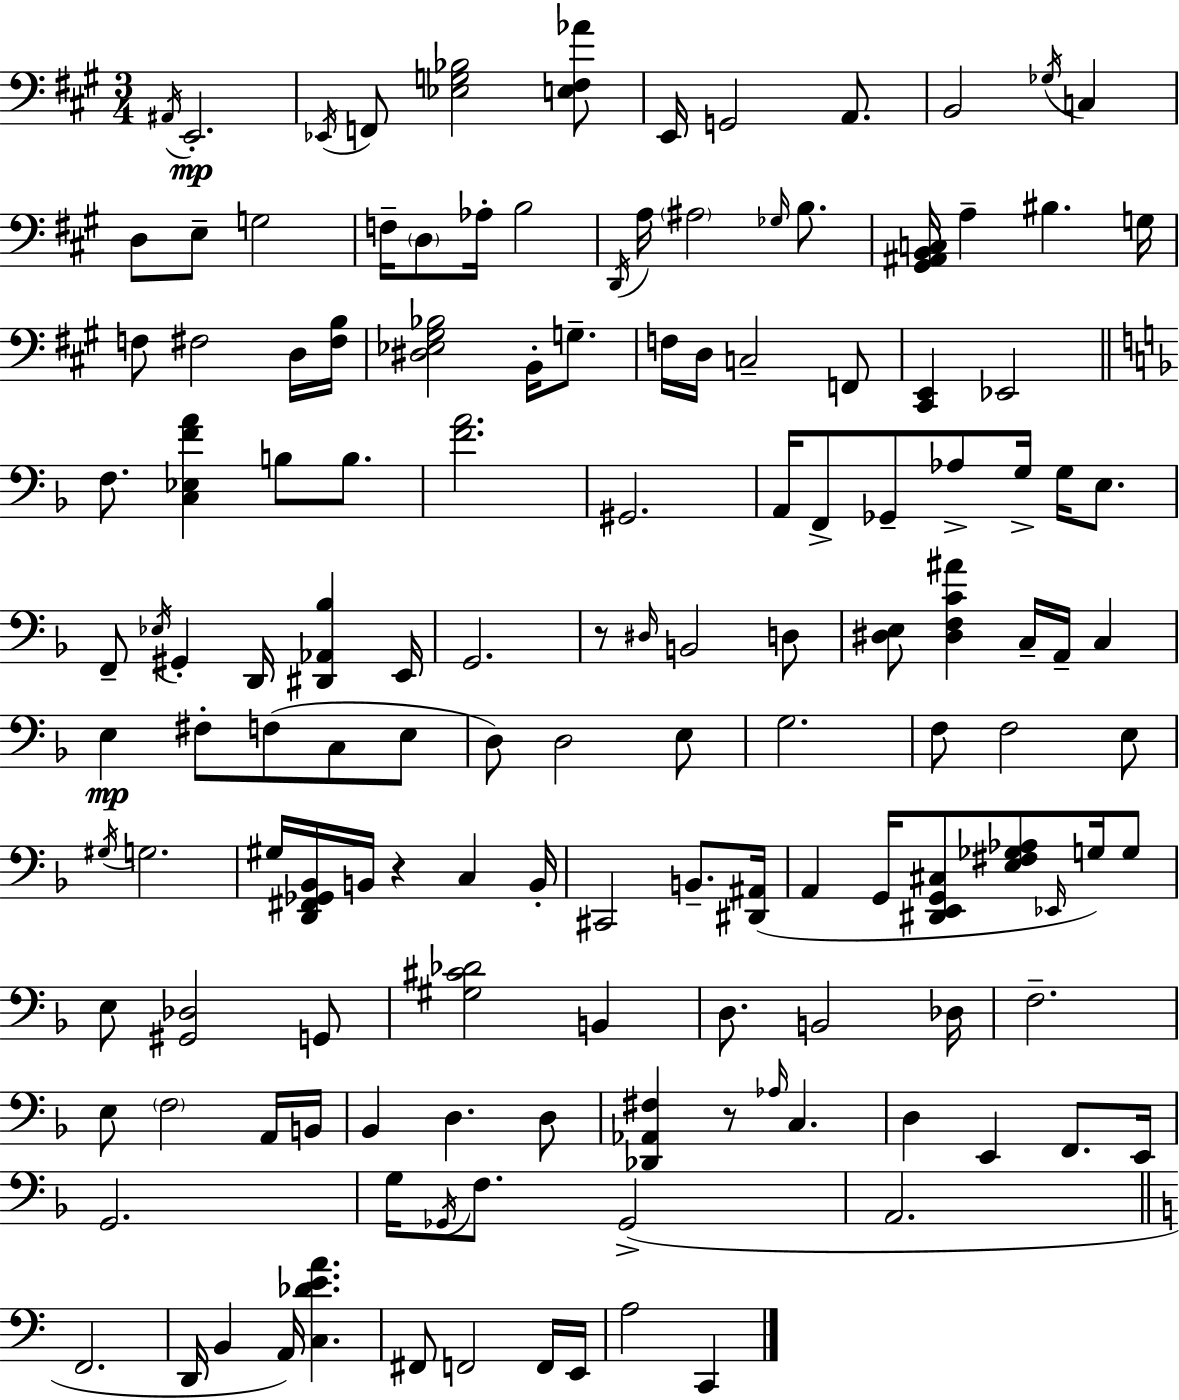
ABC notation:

X:1
T:
M:3/4
L:1/8
K:A clef=bass
{/^A,,/2} !mp!.E,,6 | {/_E,,/2} =F,, [_E,=G,_B,]4 [=E,^F,_A] | E,,/2 =G,,4 A,,3/2 | B,,4 {/_G,/2} =C,2 |
D, !tenuto!E, =G,4 | !tenuto!=F,/2 D, ._A,/2 B,4 | {/D,,/2} A,/2 ^A,4 {_G,/2} B,3/2 | [G,,^A,,B,,=C,]/2 !tenuto!=A,2 ^B,3 =G,/2 |
=F, ^F,4 D,/2 [^F,B,]/2 | [^D,_E,G,_B,]4 .=B,,/2 !tenuto!=G,3/2 | =F,/2 D,/2 !tenuto!=C,4 =F,, | [C,,E,,]2 _E,,4 ||
K:F clef=bass
F,3/2 [C,_E,FA]2 =B, =B,3/2 | [FA]6 | ^G,,6 | A,,/2 !accent!F,, !tenuto!_G,, !accent!_A, !accent!=G,/2 =G,/2 E,3/2 |
!tenuto!F,, {/_E,/2} .^G,,2 D,,/2 [^D,,_A,,B,]2 =E,,/2 | G,,6 | z {^D,/2} =B,,4 =D, | [^D,E,] [^D,F,C^A]2 !tenuto!C,/2 !tenuto!=A,,/2 C,2 |
!mp!E,2 .^F, (=F, C, E, | D,) D,4 E, | G,6 | F, F,4 E, |
{/^G,/2} =G,6 | ^G,/2 [D,,^F,,_G,,B,,]/2 =B,,/2 z2 C,2 .=B,,/2 | ^C,,4 !tenuto!=B,,3/2 ([^D,,^A,,]/2 | A,,2 G,,/2 [^D,,E,,G,,^C,] [E,^F,_G,_A,] {_E,,/2} =G,/2) =G, |
E, [^G,,_D,]4 =G,, | [^G,^C_D]4 =B,,2 | D,3/2 =B,,4 _D,/2 | !tenuto!F,6 |
E, F,4 A,,/2 =B,,/2 | B,,2 D,3 D, | [_D,,_A,,^F,]2 z {_A,/2} C,3 | D,2 E,,2 F,,3/2 E,,/2 |
G,,6 | G,/2 {/_G,,/2} F,3/2 (!accent!_G,,4 | A,,6 ||
K:Am clef=bass
F,,6 | D,,/2 B,,2 A,,/2) [C,_DEA]3 | ^F,, =F,,4 =F,,/2 E,,/2 | A,4 C,,2 |]